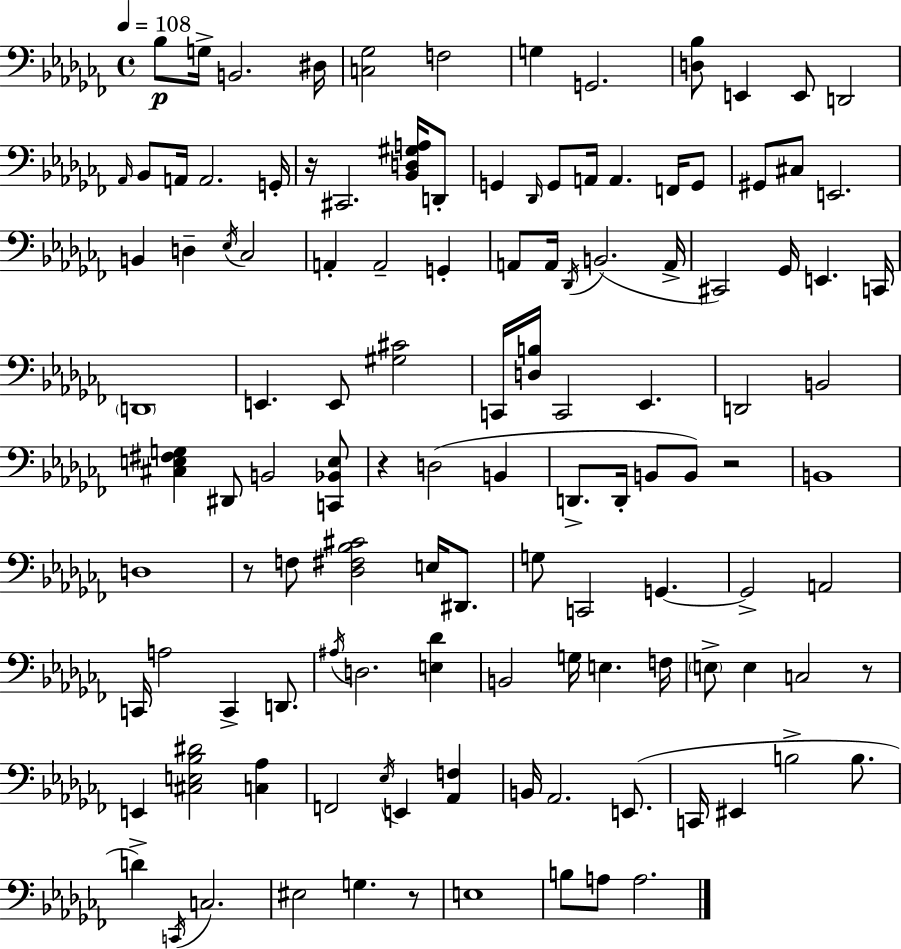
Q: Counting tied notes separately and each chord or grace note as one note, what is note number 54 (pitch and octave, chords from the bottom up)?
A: Eb2